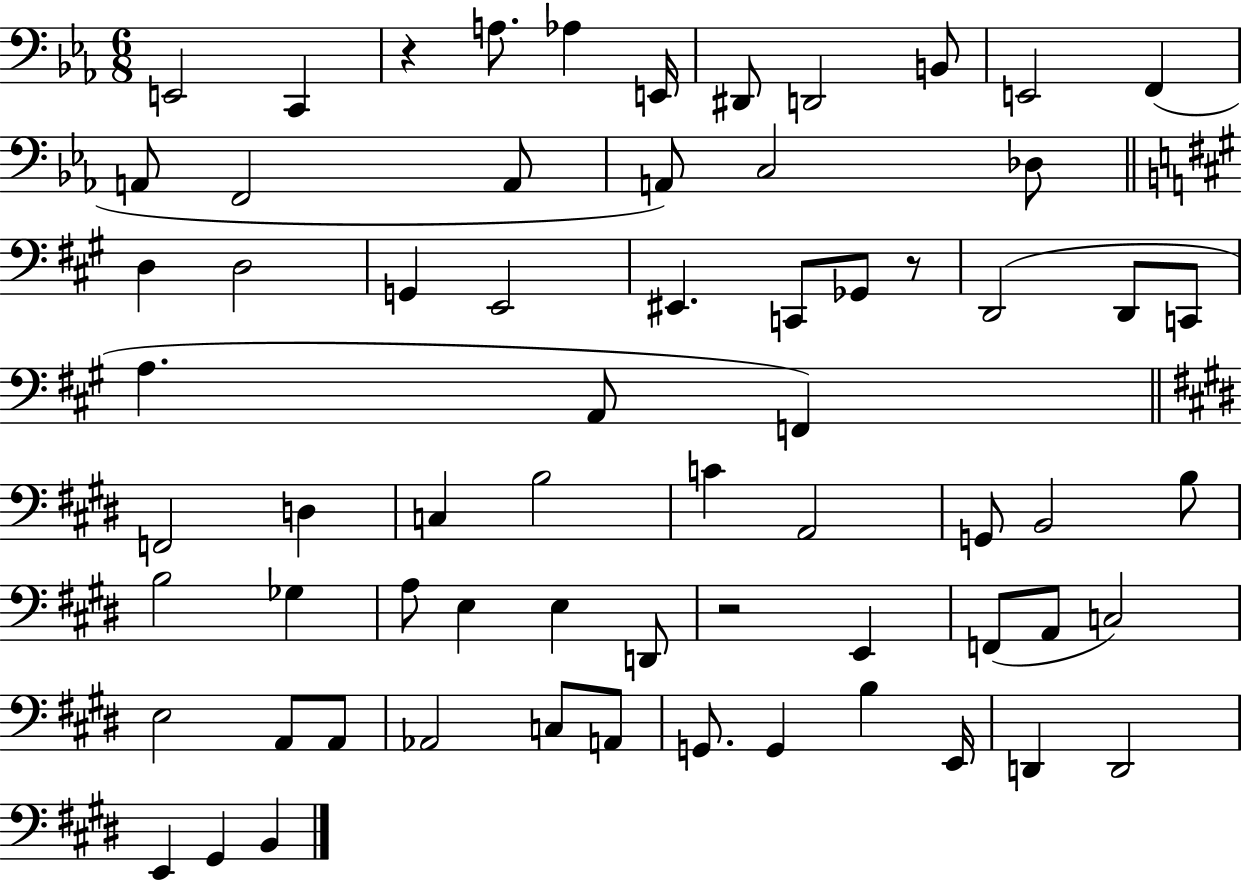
{
  \clef bass
  \numericTimeSignature
  \time 6/8
  \key ees \major
  e,2 c,4 | r4 a8. aes4 e,16 | dis,8 d,2 b,8 | e,2 f,4( | \break a,8 f,2 a,8 | a,8) c2 des8 | \bar "||" \break \key a \major d4 d2 | g,4 e,2 | eis,4. c,8 ges,8 r8 | d,2( d,8 c,8 | \break a4. a,8 f,4) | \bar "||" \break \key e \major f,2 d4 | c4 b2 | c'4 a,2 | g,8 b,2 b8 | \break b2 ges4 | a8 e4 e4 d,8 | r2 e,4 | f,8( a,8 c2) | \break e2 a,8 a,8 | aes,2 c8 a,8 | g,8. g,4 b4 e,16 | d,4 d,2 | \break e,4 gis,4 b,4 | \bar "|."
}